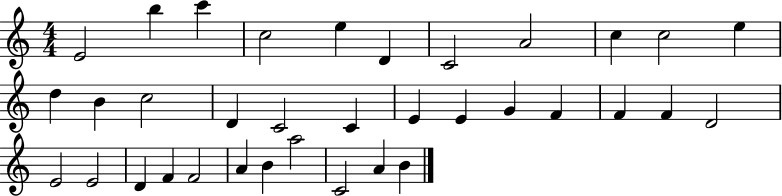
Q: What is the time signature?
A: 4/4